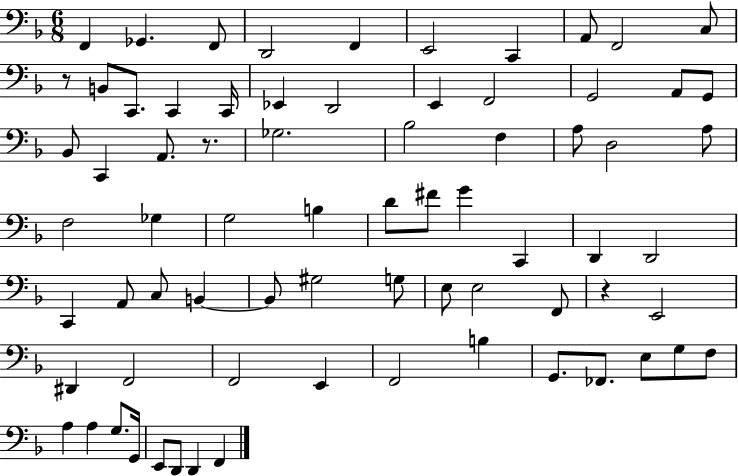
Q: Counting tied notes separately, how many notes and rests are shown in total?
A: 73